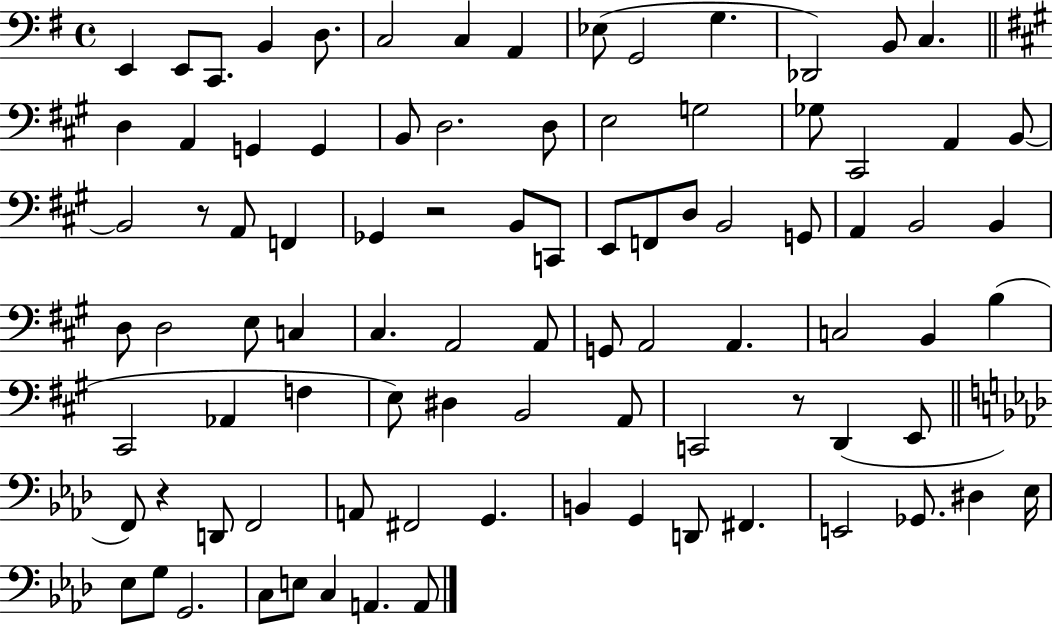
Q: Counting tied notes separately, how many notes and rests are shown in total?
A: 90